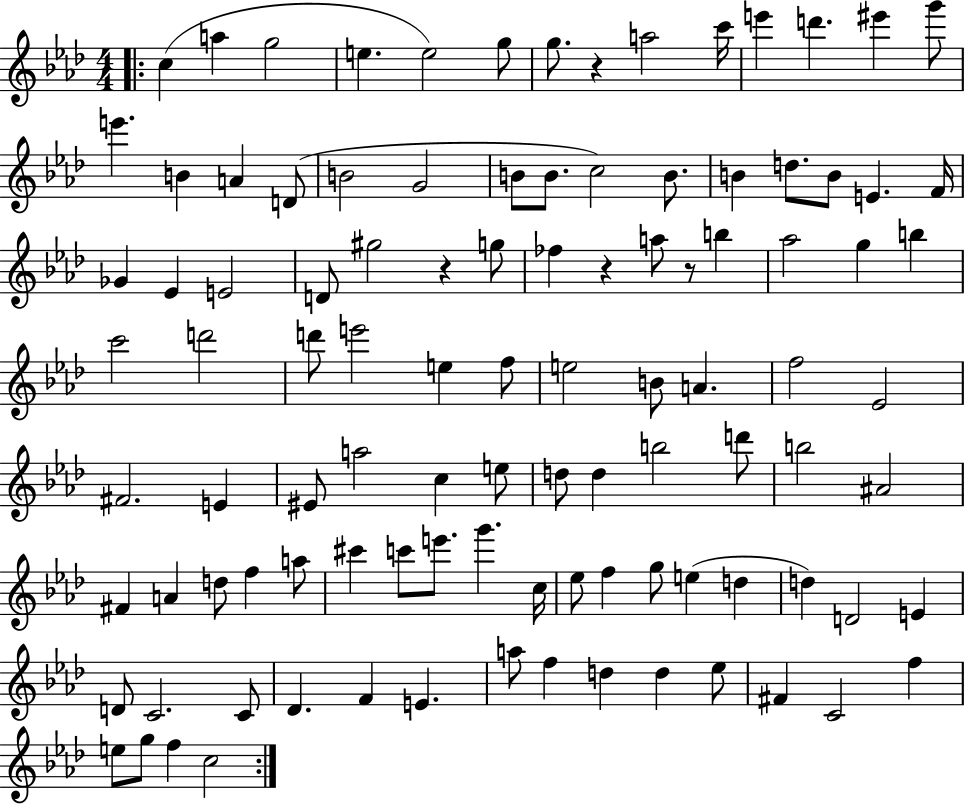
{
  \clef treble
  \numericTimeSignature
  \time 4/4
  \key aes \major
  \repeat volta 2 { \bar ".|:" c''4( a''4 g''2 | e''4. e''2) g''8 | g''8. r4 a''2 c'''16 | e'''4 d'''4. eis'''4 g'''8 | \break e'''4. b'4 a'4 d'8( | b'2 g'2 | b'8 b'8. c''2) b'8. | b'4 d''8. b'8 e'4. f'16 | \break ges'4 ees'4 e'2 | d'8 gis''2 r4 g''8 | fes''4 r4 a''8 r8 b''4 | aes''2 g''4 b''4 | \break c'''2 d'''2 | d'''8 e'''2 e''4 f''8 | e''2 b'8 a'4. | f''2 ees'2 | \break fis'2. e'4 | eis'8 a''2 c''4 e''8 | d''8 d''4 b''2 d'''8 | b''2 ais'2 | \break fis'4 a'4 d''8 f''4 a''8 | cis'''4 c'''8 e'''8. g'''4. c''16 | ees''8 f''4 g''8 e''4( d''4 | d''4) d'2 e'4 | \break d'8 c'2. c'8 | des'4. f'4 e'4. | a''8 f''4 d''4 d''4 ees''8 | fis'4 c'2 f''4 | \break e''8 g''8 f''4 c''2 | }
}